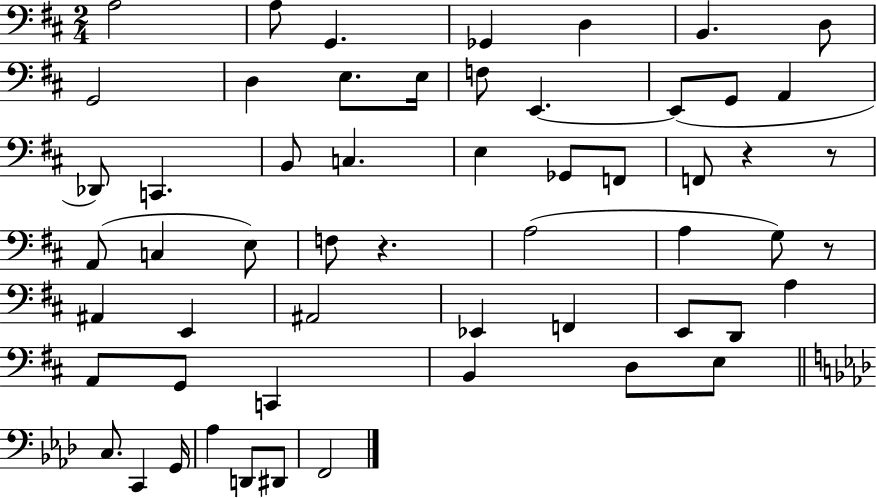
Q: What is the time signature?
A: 2/4